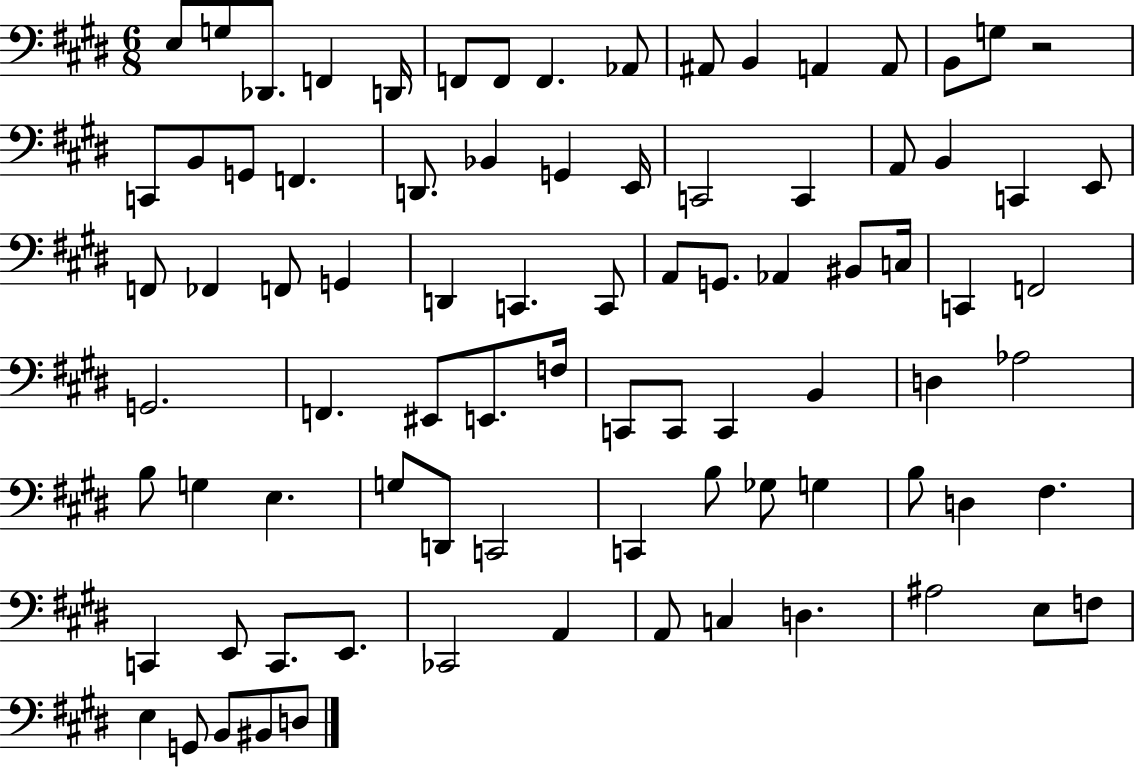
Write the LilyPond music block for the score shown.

{
  \clef bass
  \numericTimeSignature
  \time 6/8
  \key e \major
  e8 g8 des,8. f,4 d,16 | f,8 f,8 f,4. aes,8 | ais,8 b,4 a,4 a,8 | b,8 g8 r2 | \break c,8 b,8 g,8 f,4. | d,8. bes,4 g,4 e,16 | c,2 c,4 | a,8 b,4 c,4 e,8 | \break f,8 fes,4 f,8 g,4 | d,4 c,4. c,8 | a,8 g,8. aes,4 bis,8 c16 | c,4 f,2 | \break g,2. | f,4. eis,8 e,8. f16 | c,8 c,8 c,4 b,4 | d4 aes2 | \break b8 g4 e4. | g8 d,8 c,2 | c,4 b8 ges8 g4 | b8 d4 fis4. | \break c,4 e,8 c,8. e,8. | ces,2 a,4 | a,8 c4 d4. | ais2 e8 f8 | \break e4 g,8 b,8 bis,8 d8 | \bar "|."
}